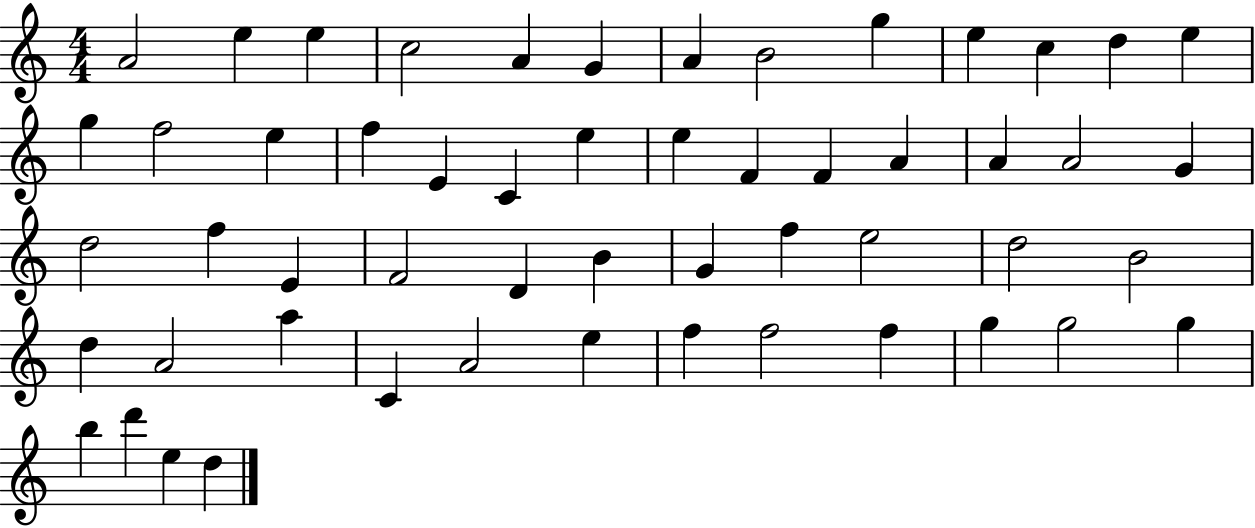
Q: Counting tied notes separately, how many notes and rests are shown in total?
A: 54